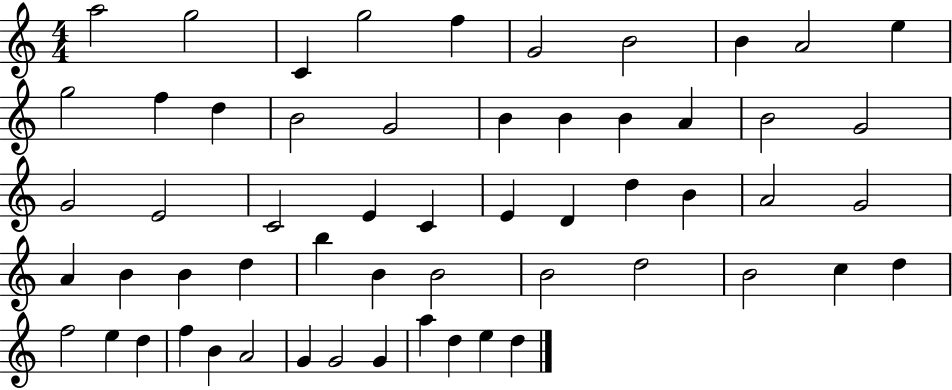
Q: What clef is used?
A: treble